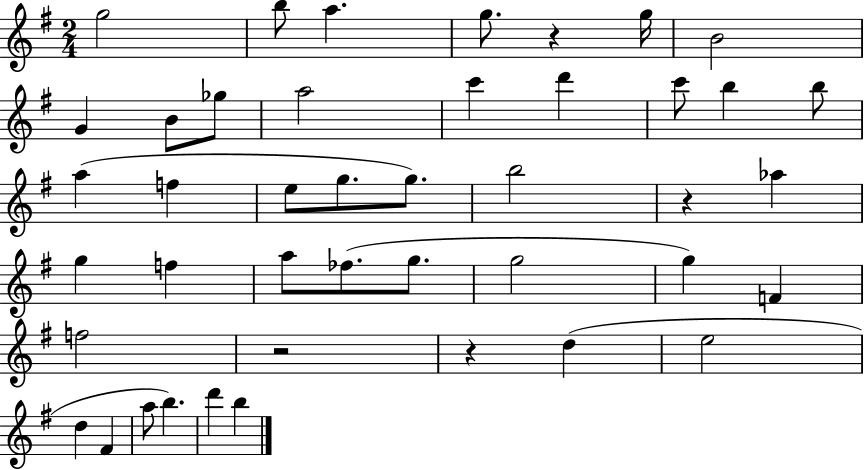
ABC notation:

X:1
T:
M:2/4
L:1/8
K:G
g4 | b a3 | g3/2 z2 g/2 | B4 |
G2 B _g | a4 | c'2 d'2 | c' b2 b |
(a2 =f2 | e g3/2 g3/2) | b4 | z2 _a2 |
g2 =f2 | a (_f3/2 g3/2 | g4 | g2) =F2 |
=f4 | z4 | z2 (d2 | e4 |
d2 F2 | a b3) | d'2 b2 |]